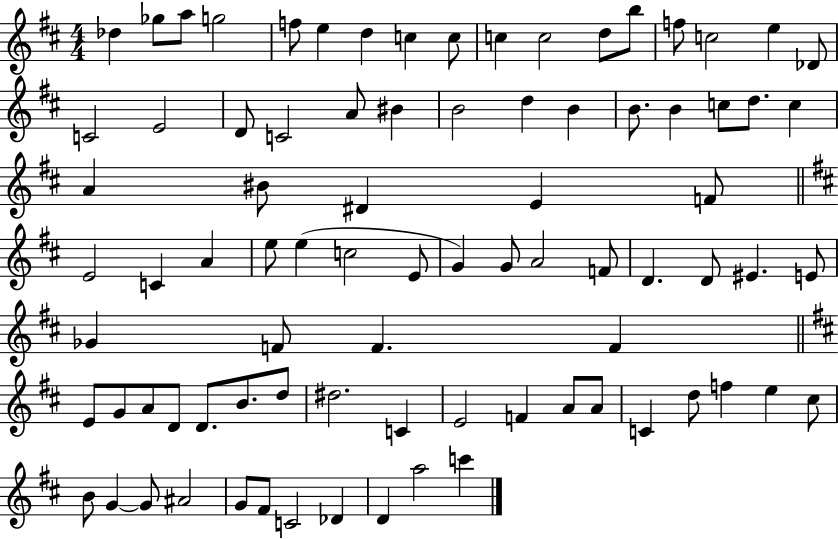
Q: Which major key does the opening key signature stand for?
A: D major